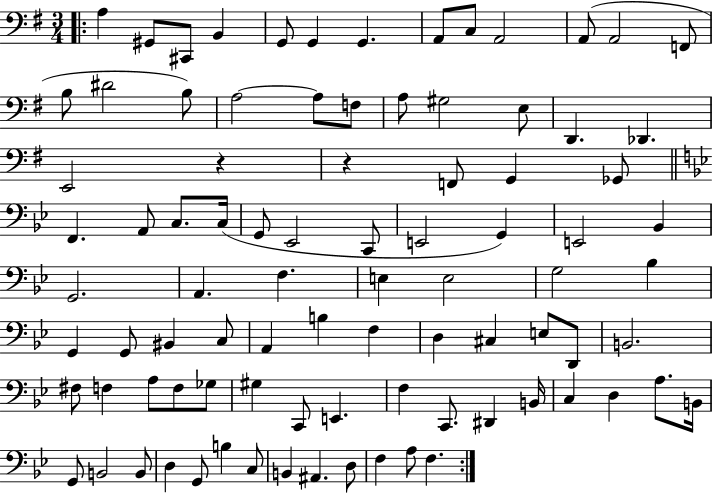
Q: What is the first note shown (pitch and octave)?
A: A3